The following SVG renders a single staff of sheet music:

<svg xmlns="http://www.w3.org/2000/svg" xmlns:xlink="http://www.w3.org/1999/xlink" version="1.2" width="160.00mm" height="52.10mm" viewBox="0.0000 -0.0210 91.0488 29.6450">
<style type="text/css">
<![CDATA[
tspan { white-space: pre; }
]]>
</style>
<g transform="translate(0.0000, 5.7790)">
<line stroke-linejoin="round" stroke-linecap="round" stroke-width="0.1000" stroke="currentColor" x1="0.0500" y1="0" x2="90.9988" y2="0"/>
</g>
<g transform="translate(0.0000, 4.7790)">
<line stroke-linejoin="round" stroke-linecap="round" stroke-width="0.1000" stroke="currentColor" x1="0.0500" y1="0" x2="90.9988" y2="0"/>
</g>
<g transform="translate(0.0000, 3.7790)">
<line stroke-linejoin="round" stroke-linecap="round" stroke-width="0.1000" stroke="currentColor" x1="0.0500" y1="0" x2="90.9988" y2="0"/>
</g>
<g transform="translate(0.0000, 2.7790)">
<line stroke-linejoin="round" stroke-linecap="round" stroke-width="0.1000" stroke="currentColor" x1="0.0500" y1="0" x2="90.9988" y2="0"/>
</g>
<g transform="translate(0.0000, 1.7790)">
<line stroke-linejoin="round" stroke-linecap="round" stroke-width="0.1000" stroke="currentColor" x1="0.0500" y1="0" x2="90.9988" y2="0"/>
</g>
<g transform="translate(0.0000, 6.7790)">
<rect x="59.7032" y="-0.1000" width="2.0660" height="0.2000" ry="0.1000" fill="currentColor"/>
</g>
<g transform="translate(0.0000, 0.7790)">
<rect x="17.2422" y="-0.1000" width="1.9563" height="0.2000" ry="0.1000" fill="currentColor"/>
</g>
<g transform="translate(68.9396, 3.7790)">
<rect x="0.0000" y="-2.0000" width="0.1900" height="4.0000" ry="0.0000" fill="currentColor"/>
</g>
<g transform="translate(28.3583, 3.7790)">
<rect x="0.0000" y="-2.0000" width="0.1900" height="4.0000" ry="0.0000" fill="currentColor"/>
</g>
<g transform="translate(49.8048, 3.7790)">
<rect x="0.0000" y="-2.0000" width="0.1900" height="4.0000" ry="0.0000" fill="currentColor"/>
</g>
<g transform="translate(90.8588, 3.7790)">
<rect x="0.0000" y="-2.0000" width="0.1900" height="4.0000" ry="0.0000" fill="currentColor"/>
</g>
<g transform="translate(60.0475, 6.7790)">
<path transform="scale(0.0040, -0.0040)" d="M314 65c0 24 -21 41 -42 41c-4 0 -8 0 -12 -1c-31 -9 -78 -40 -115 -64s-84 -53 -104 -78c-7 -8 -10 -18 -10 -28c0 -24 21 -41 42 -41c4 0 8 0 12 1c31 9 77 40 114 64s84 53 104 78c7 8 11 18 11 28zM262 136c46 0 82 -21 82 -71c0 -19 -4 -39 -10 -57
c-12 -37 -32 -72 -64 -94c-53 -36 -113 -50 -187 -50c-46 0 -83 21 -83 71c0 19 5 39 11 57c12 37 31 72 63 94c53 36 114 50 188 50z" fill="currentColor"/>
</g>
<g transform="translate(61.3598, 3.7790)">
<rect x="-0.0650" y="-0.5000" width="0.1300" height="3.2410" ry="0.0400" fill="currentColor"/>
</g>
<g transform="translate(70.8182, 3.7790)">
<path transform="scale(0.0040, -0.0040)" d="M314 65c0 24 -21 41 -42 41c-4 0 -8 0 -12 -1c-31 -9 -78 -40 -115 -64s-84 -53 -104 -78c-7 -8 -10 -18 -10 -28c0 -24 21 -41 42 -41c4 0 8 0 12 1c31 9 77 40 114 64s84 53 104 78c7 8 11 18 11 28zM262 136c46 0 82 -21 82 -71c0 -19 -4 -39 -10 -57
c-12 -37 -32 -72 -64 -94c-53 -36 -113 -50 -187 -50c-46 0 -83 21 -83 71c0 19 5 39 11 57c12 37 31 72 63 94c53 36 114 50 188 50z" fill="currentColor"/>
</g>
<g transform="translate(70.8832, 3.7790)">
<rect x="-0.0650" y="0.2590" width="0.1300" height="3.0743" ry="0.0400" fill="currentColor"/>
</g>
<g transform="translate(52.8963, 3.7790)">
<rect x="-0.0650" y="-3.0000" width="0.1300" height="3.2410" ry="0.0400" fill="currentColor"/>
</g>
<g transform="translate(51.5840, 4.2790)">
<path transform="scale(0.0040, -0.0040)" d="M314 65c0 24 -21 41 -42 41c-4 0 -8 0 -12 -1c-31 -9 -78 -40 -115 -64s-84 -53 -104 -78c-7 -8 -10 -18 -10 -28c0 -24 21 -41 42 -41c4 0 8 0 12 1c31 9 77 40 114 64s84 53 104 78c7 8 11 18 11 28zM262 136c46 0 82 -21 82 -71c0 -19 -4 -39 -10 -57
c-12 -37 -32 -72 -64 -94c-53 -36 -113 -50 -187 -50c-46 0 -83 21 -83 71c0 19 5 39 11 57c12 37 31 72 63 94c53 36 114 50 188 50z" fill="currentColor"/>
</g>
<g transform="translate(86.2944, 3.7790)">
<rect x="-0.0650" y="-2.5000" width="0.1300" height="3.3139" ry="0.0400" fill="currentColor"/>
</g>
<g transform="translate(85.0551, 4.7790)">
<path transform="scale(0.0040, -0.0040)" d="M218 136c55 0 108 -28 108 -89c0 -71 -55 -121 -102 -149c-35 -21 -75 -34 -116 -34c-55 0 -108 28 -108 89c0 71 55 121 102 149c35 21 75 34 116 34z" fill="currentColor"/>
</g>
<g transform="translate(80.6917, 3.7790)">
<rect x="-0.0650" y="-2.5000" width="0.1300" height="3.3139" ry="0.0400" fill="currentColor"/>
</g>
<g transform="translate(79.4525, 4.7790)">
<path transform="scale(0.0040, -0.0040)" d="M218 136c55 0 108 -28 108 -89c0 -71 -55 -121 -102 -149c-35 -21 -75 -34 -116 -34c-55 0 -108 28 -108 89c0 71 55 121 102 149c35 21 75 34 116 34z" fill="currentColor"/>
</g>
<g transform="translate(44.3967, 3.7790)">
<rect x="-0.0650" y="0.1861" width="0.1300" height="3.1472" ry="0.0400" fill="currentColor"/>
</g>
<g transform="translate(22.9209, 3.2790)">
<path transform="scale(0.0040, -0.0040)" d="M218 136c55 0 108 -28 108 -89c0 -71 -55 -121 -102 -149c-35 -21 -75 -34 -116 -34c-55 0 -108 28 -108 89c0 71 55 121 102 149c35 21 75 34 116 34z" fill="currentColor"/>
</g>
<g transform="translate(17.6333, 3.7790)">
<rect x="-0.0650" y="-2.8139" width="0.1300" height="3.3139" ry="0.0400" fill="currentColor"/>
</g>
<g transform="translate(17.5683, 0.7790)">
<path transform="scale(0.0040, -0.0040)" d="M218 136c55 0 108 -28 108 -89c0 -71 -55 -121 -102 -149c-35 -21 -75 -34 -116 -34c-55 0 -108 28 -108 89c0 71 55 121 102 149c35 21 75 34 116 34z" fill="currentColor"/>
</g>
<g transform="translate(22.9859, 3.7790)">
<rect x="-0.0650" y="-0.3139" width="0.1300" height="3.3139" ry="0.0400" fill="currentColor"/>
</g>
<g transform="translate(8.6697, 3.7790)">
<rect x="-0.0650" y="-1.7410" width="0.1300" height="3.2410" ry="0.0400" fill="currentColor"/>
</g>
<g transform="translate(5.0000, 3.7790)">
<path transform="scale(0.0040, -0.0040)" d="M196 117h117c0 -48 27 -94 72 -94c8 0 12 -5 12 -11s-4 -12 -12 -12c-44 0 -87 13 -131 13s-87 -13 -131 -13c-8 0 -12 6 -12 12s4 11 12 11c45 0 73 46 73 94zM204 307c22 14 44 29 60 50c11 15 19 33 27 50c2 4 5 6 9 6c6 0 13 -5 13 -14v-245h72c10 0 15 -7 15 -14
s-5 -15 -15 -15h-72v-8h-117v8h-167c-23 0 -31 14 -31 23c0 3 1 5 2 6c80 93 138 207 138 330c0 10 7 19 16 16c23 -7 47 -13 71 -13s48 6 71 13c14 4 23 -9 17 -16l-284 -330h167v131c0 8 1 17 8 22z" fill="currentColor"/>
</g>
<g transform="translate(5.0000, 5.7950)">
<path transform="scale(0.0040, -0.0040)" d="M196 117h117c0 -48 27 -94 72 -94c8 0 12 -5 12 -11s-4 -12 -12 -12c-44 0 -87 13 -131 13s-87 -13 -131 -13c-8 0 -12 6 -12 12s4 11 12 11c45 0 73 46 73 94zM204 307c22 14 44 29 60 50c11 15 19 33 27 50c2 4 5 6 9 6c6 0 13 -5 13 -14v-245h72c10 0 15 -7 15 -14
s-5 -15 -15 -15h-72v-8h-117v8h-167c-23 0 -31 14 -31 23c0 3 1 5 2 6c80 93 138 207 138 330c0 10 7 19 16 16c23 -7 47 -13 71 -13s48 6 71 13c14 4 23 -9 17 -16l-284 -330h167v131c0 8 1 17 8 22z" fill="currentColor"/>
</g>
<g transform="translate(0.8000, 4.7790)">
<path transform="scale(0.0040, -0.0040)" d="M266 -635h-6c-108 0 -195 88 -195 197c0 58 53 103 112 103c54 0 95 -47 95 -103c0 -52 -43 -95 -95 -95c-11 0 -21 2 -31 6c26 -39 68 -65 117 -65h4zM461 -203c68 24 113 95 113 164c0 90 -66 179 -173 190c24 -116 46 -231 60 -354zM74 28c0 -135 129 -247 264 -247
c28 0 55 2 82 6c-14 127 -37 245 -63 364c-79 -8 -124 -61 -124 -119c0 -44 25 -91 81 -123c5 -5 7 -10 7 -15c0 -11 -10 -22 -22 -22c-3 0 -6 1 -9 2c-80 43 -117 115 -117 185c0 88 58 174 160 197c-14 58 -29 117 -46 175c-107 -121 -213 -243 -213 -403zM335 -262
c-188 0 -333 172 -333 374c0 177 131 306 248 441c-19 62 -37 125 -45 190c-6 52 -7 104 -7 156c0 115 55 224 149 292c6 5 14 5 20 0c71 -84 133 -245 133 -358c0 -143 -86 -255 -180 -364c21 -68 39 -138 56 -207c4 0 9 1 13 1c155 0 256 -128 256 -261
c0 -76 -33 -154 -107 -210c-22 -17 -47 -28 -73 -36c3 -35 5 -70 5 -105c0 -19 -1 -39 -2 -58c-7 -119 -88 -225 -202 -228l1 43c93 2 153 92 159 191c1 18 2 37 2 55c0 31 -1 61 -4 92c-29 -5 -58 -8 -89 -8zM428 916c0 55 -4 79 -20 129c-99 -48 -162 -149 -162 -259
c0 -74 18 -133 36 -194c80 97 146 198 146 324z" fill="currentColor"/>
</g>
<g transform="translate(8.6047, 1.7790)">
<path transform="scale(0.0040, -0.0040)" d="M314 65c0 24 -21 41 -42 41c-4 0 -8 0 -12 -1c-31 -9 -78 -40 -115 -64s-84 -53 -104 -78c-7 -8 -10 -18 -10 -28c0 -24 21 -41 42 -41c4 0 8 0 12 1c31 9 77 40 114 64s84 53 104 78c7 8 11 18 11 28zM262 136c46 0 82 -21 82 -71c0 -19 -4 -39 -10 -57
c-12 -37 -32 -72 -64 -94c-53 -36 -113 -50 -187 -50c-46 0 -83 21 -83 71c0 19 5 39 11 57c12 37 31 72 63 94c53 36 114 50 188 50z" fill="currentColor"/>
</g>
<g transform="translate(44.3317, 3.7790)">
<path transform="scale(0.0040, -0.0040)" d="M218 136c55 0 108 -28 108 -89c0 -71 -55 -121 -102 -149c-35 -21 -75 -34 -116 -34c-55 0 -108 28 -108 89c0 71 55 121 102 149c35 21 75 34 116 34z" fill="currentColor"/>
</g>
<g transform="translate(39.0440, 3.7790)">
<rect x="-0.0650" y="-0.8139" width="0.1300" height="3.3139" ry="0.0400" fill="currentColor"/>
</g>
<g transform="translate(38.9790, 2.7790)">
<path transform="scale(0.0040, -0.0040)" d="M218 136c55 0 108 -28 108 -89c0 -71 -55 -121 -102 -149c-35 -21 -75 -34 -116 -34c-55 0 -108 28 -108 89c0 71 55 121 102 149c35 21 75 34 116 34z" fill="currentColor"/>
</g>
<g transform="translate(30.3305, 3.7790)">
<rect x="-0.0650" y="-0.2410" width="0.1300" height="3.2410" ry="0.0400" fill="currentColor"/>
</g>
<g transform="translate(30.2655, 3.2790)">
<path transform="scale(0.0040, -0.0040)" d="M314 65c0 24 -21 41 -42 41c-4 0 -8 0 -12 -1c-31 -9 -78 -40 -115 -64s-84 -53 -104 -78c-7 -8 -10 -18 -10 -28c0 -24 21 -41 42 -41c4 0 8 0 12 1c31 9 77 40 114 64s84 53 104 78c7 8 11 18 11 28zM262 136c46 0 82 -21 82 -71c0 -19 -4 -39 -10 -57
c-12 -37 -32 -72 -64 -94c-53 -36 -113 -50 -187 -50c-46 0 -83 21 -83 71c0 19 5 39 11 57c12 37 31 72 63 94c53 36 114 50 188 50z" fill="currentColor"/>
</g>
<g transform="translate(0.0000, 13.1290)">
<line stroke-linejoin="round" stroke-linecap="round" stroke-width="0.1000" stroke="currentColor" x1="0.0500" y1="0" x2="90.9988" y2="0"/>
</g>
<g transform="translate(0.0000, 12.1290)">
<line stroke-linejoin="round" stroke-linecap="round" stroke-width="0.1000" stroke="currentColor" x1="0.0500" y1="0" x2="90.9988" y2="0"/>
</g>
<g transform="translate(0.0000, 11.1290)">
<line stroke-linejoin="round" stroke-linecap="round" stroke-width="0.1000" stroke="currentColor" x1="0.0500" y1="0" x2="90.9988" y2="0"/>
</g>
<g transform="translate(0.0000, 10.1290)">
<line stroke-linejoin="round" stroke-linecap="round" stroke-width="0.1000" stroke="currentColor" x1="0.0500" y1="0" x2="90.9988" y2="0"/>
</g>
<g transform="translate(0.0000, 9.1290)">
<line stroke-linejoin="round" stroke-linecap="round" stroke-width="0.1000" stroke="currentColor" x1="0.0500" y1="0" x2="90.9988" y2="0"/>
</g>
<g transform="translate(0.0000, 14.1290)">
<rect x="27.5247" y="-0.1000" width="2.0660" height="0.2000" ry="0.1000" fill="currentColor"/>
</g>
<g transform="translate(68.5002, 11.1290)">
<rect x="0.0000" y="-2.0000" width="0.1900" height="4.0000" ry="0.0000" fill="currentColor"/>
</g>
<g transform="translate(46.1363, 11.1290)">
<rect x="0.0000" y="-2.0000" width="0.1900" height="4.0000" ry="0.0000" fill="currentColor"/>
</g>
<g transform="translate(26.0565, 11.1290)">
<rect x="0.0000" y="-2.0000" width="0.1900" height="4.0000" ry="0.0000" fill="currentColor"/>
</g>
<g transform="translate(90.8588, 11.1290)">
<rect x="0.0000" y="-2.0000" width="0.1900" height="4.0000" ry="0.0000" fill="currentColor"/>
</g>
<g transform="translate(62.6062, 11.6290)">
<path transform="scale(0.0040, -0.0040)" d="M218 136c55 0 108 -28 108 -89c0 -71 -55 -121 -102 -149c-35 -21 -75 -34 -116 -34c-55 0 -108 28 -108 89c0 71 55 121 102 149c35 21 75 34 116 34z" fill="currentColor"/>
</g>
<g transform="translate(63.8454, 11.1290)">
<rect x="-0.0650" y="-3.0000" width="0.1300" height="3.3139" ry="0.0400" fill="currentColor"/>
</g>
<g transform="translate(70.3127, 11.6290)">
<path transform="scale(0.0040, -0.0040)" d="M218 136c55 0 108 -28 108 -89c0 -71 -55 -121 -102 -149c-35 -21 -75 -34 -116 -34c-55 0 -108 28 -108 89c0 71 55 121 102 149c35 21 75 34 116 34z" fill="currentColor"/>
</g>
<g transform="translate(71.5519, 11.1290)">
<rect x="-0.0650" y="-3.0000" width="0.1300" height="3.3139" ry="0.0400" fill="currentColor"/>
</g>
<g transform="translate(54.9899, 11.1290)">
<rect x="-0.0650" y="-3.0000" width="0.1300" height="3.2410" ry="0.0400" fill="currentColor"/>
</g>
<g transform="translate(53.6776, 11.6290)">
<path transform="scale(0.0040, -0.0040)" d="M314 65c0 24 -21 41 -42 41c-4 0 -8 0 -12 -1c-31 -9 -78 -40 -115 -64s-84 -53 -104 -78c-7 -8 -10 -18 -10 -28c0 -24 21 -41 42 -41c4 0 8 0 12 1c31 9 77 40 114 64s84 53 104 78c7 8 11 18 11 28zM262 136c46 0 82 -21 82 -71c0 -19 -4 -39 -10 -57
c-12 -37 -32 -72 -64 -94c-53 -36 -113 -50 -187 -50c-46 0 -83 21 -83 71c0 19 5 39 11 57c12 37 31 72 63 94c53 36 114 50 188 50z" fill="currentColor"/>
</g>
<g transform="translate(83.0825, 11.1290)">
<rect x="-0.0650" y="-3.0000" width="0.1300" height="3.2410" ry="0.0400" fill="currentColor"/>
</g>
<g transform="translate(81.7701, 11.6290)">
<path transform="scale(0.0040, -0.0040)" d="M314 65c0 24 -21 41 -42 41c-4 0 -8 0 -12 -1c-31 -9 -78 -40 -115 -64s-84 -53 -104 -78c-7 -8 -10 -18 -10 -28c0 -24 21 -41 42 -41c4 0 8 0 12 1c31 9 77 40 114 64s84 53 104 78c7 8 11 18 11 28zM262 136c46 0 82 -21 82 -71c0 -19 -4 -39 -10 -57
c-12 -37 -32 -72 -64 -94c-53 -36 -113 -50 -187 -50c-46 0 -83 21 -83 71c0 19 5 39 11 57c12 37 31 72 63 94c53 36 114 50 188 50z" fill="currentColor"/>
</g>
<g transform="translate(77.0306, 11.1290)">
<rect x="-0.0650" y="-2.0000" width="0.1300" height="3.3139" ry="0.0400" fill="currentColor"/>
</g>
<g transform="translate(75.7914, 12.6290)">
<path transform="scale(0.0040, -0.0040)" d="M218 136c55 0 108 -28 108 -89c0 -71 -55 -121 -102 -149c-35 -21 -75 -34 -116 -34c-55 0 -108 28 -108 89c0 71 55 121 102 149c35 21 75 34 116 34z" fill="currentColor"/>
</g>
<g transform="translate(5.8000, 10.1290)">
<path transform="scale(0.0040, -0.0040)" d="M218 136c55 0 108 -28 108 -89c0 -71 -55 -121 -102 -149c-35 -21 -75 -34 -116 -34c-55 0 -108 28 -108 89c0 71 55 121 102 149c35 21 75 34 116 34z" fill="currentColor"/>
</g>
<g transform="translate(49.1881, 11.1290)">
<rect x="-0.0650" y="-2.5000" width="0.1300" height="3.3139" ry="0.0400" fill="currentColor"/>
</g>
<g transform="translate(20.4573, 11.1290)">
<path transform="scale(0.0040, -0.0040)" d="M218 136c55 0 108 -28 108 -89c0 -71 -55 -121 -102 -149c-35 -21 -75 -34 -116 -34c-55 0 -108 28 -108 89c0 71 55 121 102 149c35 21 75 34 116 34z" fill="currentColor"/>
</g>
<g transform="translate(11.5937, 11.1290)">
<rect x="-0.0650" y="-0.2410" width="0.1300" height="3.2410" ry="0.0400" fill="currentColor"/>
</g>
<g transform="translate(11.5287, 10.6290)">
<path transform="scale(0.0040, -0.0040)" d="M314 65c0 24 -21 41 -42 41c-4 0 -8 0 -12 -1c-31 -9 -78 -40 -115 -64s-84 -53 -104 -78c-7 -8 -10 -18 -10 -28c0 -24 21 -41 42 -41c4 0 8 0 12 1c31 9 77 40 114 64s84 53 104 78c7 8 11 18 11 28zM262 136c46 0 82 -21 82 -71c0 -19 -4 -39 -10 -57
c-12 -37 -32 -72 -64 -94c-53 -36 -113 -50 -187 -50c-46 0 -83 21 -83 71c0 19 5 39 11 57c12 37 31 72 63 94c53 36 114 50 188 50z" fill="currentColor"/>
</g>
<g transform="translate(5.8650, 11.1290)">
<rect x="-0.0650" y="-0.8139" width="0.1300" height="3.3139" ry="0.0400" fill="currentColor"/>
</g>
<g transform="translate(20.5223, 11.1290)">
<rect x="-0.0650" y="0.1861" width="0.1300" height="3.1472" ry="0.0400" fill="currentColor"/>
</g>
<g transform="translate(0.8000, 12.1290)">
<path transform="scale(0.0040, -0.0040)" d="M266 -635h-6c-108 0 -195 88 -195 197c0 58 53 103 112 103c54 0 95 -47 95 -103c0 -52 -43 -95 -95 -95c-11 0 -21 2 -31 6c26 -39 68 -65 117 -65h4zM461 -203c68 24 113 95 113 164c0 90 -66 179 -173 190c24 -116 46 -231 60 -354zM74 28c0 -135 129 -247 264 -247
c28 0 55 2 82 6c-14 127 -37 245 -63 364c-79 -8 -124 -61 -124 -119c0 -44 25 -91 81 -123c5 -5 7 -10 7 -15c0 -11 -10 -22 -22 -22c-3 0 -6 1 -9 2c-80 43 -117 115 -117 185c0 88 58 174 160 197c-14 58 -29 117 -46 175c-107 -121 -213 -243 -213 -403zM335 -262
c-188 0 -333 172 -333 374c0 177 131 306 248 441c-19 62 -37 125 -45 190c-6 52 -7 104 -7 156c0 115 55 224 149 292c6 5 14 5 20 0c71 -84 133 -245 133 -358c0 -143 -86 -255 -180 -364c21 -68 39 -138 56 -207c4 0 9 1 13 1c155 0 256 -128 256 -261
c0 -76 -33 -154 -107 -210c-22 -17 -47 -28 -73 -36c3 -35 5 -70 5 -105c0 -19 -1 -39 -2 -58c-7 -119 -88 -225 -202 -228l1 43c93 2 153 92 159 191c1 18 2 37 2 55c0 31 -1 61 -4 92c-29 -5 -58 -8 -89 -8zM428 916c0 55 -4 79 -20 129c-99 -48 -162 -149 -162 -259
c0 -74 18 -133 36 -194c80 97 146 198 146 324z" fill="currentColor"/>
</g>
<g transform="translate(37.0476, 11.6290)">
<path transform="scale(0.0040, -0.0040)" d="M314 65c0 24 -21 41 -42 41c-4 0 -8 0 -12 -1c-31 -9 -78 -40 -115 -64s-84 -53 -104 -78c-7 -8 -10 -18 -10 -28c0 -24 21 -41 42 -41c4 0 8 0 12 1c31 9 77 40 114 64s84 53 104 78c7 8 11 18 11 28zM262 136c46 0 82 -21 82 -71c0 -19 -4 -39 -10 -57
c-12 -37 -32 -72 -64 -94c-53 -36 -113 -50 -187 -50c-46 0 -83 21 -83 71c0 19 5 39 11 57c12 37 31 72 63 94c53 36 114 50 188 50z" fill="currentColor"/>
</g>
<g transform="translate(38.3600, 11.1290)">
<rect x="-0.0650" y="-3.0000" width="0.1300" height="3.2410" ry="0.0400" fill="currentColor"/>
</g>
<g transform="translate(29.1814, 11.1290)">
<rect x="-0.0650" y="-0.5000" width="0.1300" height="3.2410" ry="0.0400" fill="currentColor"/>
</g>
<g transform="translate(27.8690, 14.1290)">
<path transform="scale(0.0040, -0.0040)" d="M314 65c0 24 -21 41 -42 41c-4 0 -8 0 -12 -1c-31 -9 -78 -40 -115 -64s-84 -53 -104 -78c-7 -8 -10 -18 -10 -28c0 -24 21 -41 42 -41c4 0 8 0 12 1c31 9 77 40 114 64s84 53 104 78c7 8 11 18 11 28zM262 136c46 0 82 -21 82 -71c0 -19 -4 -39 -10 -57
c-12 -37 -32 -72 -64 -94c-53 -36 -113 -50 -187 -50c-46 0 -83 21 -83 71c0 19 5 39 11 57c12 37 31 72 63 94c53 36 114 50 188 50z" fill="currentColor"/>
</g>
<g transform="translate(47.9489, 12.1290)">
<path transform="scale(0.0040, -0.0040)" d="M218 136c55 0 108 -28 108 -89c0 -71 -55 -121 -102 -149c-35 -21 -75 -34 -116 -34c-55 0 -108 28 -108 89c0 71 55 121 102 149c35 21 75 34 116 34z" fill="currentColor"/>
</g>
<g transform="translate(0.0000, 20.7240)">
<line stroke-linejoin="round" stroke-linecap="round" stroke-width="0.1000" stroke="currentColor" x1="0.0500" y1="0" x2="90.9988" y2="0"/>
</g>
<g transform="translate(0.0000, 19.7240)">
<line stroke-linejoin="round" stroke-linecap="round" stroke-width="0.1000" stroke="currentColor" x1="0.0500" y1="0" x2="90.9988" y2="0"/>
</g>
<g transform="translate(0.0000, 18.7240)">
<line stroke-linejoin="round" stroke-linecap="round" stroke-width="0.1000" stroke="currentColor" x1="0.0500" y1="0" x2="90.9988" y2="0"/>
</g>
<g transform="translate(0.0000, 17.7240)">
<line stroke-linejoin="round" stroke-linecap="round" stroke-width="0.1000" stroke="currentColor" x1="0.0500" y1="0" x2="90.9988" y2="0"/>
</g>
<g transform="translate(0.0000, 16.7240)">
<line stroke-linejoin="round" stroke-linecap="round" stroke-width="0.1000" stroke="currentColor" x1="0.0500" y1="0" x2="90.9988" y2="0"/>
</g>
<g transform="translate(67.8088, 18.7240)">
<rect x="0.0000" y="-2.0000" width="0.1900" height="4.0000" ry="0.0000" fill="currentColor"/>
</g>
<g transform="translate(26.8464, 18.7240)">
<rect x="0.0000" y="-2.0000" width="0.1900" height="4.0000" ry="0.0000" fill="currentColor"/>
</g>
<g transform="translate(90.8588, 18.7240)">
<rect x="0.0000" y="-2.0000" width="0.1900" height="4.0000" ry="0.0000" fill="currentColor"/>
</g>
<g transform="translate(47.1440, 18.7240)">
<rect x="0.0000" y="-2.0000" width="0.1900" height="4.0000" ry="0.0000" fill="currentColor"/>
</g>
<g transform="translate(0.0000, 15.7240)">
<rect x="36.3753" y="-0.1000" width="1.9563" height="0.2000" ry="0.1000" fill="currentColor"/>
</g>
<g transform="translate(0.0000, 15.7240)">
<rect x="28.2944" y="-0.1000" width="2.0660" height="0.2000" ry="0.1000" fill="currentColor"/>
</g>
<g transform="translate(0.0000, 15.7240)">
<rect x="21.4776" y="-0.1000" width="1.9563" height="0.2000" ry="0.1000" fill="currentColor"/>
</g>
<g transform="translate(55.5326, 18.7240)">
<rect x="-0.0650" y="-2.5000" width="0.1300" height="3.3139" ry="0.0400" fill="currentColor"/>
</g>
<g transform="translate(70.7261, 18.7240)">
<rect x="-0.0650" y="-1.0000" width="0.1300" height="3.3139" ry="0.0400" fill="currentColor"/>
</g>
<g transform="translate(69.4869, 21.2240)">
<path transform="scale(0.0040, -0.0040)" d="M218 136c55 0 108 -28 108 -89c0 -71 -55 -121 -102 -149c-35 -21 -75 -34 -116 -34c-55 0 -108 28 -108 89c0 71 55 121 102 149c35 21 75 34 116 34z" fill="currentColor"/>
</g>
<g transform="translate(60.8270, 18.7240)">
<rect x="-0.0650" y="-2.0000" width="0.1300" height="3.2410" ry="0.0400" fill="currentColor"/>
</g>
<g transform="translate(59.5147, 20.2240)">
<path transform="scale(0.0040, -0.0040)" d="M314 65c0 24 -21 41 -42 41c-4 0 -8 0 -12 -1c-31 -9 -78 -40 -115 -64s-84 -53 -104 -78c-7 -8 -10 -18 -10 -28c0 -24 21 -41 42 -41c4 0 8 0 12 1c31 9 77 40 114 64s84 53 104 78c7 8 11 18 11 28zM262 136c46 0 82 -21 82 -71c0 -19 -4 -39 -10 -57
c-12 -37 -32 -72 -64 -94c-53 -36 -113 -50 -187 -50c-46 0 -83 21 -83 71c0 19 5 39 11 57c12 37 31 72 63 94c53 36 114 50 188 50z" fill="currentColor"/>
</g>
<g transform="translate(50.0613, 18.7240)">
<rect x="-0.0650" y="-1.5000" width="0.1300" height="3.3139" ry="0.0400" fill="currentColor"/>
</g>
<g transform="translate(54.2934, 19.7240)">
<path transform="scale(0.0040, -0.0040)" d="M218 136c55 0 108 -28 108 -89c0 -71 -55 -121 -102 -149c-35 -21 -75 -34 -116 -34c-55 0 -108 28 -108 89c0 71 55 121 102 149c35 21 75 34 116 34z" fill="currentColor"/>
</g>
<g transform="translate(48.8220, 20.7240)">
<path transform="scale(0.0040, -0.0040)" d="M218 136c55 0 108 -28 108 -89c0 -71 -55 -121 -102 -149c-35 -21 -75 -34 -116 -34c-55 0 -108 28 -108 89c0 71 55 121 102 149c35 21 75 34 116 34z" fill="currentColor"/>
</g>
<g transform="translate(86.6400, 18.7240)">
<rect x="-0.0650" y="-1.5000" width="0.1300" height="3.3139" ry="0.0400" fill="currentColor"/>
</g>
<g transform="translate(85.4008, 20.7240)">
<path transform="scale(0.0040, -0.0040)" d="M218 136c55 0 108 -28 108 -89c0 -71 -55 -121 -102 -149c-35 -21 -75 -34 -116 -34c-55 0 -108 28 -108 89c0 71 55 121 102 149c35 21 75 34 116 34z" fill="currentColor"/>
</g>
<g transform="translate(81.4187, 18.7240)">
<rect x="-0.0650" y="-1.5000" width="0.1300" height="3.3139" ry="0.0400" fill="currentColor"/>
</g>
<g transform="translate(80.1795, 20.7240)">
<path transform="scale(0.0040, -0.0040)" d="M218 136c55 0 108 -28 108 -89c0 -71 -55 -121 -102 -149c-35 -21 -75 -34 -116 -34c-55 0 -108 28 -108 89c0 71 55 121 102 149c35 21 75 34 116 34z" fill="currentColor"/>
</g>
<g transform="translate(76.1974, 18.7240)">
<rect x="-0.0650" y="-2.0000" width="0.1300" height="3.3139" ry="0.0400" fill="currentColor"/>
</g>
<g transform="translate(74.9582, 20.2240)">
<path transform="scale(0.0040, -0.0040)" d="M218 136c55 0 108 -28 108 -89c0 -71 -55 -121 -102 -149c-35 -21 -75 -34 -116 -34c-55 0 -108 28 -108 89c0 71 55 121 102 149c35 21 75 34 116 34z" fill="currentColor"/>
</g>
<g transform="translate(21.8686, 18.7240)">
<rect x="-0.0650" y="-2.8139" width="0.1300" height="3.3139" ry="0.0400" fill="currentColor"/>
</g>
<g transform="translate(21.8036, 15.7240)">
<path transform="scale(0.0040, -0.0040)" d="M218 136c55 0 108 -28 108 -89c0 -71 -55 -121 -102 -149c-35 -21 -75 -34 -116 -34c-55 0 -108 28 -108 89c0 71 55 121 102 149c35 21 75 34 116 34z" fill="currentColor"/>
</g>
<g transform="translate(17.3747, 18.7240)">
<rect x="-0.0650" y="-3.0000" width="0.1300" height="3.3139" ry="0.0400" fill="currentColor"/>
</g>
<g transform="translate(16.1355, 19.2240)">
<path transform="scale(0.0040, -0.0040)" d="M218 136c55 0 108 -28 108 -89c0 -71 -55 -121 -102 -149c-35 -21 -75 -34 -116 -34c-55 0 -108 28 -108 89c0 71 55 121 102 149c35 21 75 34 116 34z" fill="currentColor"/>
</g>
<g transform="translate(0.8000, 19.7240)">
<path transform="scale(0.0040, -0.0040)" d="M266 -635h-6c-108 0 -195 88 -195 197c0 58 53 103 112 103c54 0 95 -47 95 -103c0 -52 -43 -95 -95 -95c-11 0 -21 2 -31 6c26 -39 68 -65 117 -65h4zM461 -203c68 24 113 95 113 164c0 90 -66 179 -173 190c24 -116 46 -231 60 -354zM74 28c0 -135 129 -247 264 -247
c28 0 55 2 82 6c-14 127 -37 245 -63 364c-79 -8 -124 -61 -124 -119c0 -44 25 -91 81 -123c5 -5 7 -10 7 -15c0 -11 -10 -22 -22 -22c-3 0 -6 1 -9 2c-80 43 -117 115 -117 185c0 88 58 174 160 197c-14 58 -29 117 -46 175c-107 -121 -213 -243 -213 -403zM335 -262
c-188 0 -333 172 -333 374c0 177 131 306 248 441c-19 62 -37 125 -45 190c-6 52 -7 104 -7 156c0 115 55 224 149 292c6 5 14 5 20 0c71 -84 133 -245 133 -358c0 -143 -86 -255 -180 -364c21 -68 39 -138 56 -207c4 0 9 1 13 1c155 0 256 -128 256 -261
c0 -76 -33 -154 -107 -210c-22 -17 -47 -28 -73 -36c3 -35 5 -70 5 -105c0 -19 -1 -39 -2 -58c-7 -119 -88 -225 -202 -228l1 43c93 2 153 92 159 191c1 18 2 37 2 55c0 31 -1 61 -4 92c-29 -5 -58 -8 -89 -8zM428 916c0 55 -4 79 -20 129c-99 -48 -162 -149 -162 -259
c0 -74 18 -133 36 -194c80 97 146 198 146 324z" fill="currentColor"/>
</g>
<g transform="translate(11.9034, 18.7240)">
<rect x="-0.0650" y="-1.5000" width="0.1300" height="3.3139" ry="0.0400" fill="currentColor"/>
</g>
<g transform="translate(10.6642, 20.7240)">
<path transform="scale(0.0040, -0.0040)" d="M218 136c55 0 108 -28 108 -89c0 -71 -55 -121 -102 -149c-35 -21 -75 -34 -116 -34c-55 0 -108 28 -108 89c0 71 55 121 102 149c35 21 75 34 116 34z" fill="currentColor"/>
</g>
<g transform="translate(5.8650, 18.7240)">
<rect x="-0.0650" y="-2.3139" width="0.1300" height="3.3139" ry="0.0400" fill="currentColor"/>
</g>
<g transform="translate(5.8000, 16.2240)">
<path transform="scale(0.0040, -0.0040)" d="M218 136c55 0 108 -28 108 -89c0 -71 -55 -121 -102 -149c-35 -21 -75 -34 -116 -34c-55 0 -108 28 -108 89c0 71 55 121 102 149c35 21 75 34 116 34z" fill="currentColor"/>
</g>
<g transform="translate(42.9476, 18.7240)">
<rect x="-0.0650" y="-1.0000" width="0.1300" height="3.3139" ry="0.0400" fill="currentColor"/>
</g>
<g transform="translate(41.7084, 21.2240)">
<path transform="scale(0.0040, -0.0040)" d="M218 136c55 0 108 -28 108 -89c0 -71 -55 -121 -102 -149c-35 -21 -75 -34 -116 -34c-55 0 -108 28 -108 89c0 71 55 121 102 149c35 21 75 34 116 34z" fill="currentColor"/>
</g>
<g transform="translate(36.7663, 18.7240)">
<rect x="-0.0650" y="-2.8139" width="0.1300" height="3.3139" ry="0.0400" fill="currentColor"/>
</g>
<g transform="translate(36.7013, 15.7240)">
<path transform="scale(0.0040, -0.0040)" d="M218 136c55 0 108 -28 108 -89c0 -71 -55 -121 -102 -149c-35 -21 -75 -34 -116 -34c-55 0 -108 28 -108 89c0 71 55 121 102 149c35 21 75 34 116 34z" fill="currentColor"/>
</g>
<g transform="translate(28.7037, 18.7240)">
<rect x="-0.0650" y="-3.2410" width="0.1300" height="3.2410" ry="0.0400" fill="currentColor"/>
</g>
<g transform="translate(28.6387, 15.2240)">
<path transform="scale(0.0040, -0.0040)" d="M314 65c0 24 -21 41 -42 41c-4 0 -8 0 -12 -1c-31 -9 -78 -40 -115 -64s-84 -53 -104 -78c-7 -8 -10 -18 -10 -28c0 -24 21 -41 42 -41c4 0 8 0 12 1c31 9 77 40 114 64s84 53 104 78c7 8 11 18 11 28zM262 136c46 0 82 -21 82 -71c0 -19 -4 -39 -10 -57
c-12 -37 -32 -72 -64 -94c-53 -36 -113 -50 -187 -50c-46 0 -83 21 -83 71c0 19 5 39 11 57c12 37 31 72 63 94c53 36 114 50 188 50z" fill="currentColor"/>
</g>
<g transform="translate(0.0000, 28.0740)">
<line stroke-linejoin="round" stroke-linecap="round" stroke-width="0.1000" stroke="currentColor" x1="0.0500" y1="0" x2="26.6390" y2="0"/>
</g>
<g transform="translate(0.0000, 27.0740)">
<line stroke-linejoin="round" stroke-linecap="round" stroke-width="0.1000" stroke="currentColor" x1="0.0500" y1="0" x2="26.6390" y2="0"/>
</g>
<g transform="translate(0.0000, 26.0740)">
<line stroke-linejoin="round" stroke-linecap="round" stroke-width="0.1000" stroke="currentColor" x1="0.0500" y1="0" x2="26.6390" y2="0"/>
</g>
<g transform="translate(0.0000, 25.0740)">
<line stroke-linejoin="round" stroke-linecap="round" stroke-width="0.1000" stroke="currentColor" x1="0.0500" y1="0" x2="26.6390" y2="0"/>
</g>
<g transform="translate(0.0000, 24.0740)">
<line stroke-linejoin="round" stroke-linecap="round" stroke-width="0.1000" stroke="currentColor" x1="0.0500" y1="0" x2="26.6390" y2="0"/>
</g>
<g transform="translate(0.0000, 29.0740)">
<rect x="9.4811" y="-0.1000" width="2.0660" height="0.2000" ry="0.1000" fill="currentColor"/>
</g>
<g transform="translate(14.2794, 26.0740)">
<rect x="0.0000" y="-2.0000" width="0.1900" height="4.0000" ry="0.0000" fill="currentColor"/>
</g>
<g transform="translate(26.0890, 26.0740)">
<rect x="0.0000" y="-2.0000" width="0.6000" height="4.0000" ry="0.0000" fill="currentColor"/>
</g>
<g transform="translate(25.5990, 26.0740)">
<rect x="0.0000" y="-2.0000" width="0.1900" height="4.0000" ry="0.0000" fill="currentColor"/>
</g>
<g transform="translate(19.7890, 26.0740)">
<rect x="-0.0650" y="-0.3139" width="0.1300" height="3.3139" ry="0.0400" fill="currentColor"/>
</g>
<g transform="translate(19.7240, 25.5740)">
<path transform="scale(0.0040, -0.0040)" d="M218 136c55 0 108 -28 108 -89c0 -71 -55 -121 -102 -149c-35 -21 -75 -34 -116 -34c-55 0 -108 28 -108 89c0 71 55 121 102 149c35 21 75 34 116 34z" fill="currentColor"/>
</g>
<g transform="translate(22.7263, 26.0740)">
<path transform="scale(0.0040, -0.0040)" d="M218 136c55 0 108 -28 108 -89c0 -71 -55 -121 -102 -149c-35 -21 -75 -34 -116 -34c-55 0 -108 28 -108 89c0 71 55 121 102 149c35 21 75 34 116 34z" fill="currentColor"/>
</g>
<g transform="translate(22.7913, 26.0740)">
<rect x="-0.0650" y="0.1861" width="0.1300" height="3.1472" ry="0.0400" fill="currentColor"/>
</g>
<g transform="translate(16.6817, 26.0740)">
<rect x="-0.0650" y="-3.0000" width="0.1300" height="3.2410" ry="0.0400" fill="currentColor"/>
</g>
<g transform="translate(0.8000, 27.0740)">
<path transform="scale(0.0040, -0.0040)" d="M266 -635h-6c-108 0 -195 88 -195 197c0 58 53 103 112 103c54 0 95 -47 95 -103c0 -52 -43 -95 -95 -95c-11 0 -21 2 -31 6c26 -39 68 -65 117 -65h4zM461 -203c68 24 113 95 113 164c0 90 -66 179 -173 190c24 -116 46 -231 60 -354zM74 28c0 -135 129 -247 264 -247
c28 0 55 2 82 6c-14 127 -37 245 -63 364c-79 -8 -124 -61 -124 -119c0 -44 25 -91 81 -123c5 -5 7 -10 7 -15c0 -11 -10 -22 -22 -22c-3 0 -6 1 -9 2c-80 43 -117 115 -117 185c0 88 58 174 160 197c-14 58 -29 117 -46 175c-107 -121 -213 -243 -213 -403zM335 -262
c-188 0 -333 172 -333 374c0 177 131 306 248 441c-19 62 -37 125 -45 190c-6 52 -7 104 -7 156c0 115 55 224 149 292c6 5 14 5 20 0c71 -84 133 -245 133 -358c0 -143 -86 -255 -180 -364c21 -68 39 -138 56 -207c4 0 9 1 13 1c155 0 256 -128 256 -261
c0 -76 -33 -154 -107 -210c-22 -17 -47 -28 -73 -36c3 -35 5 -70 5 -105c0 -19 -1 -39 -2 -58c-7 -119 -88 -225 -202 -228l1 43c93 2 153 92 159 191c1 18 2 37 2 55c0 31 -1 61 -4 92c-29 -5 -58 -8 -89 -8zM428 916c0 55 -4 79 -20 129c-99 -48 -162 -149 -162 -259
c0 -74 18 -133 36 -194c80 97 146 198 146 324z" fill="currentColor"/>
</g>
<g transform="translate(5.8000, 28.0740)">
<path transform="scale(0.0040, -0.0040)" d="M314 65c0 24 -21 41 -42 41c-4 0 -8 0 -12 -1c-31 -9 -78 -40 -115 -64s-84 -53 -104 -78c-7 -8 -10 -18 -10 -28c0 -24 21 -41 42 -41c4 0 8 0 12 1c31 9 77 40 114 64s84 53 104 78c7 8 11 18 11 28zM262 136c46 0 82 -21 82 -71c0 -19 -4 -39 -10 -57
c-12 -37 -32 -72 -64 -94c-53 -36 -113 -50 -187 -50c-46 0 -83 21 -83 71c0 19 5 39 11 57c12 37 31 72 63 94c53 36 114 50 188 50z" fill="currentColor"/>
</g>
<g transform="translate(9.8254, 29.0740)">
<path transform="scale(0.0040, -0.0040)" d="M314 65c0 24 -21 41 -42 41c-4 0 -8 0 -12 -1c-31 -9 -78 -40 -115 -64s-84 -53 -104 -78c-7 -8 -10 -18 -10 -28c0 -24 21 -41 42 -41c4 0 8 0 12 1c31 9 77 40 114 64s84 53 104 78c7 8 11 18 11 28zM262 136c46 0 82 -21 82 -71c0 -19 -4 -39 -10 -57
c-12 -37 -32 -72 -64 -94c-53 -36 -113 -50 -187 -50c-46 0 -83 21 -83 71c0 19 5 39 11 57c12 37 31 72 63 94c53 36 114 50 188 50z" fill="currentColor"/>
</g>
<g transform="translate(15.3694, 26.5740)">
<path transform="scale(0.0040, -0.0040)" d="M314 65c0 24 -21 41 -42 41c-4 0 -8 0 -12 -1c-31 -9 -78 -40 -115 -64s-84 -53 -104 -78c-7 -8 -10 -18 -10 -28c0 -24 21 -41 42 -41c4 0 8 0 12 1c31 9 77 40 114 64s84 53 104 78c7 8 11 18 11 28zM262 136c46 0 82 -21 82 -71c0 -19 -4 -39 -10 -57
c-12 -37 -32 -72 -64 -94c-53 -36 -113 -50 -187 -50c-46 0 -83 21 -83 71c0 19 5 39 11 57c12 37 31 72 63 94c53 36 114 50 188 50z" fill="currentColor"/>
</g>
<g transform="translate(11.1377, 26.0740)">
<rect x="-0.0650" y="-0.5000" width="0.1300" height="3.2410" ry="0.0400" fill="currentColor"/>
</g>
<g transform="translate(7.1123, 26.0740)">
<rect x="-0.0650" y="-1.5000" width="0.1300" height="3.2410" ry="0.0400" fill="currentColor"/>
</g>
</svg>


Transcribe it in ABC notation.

X:1
T:
M:4/4
L:1/8
K:C
f4 a2 c2 | c4 d2 B2 | A4 C4 | B4 G2 G2 |
d2 c4 B2 | C4 A4 | G2 A4 A2 | A2 F2 A4 |
g2 E2 A2 a2 | b4 a2 D2 | E2 G2 F4 | D2 F2 E2 E2 |
E4 C4 | A4 c2 B2 |]